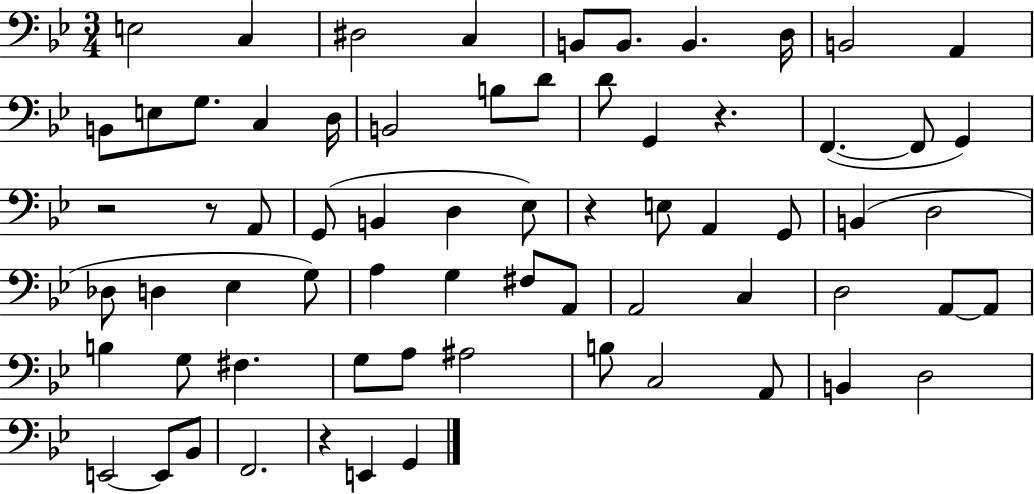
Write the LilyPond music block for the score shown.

{
  \clef bass
  \numericTimeSignature
  \time 3/4
  \key bes \major
  e2 c4 | dis2 c4 | b,8 b,8. b,4. d16 | b,2 a,4 | \break b,8 e8 g8. c4 d16 | b,2 b8 d'8 | d'8 g,4 r4. | f,4.~( f,8 g,4) | \break r2 r8 a,8 | g,8( b,4 d4 ees8) | r4 e8 a,4 g,8 | b,4( d2 | \break des8 d4 ees4 g8) | a4 g4 fis8 a,8 | a,2 c4 | d2 a,8~ a,8 | \break b4 g8 fis4. | g8 a8 ais2 | b8 c2 a,8 | b,4 d2 | \break e,2~ e,8 bes,8 | f,2. | r4 e,4 g,4 | \bar "|."
}